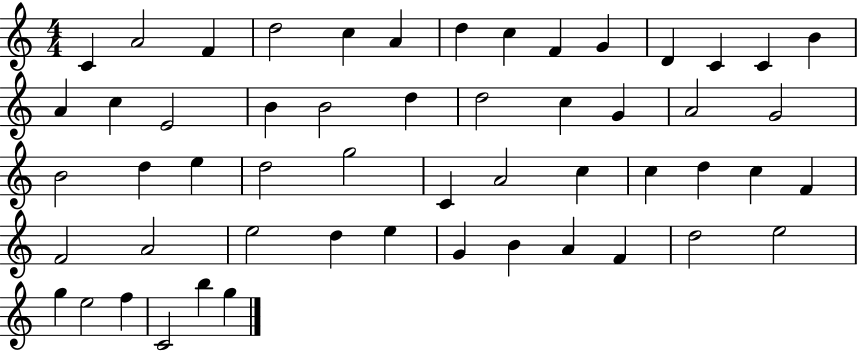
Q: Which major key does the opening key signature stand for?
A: C major